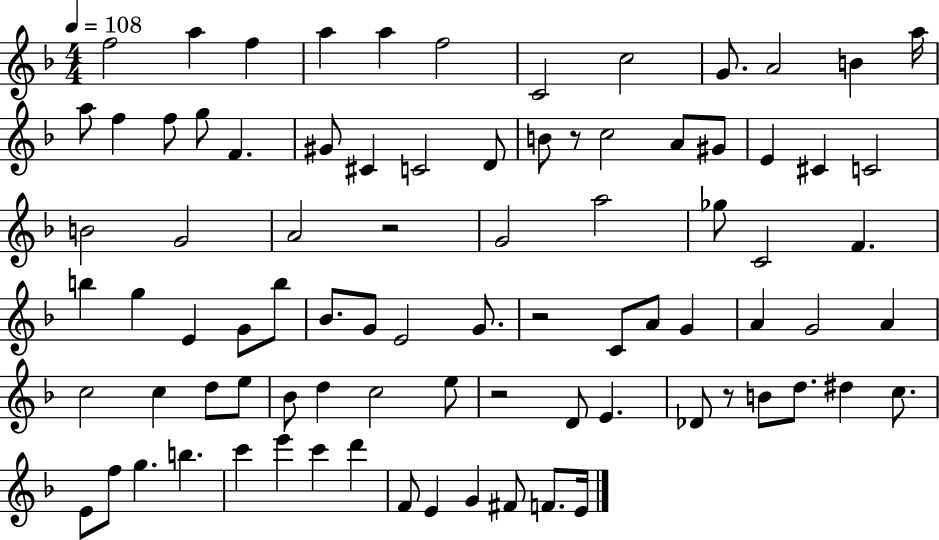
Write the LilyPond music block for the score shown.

{
  \clef treble
  \numericTimeSignature
  \time 4/4
  \key f \major
  \tempo 4 = 108
  f''2 a''4 f''4 | a''4 a''4 f''2 | c'2 c''2 | g'8. a'2 b'4 a''16 | \break a''8 f''4 f''8 g''8 f'4. | gis'8 cis'4 c'2 d'8 | b'8 r8 c''2 a'8 gis'8 | e'4 cis'4 c'2 | \break b'2 g'2 | a'2 r2 | g'2 a''2 | ges''8 c'2 f'4. | \break b''4 g''4 e'4 g'8 b''8 | bes'8. g'8 e'2 g'8. | r2 c'8 a'8 g'4 | a'4 g'2 a'4 | \break c''2 c''4 d''8 e''8 | bes'8 d''4 c''2 e''8 | r2 d'8 e'4. | des'8 r8 b'8 d''8. dis''4 c''8. | \break e'8 f''8 g''4. b''4. | c'''4 e'''4 c'''4 d'''4 | f'8 e'4 g'4 fis'8 f'8. e'16 | \bar "|."
}